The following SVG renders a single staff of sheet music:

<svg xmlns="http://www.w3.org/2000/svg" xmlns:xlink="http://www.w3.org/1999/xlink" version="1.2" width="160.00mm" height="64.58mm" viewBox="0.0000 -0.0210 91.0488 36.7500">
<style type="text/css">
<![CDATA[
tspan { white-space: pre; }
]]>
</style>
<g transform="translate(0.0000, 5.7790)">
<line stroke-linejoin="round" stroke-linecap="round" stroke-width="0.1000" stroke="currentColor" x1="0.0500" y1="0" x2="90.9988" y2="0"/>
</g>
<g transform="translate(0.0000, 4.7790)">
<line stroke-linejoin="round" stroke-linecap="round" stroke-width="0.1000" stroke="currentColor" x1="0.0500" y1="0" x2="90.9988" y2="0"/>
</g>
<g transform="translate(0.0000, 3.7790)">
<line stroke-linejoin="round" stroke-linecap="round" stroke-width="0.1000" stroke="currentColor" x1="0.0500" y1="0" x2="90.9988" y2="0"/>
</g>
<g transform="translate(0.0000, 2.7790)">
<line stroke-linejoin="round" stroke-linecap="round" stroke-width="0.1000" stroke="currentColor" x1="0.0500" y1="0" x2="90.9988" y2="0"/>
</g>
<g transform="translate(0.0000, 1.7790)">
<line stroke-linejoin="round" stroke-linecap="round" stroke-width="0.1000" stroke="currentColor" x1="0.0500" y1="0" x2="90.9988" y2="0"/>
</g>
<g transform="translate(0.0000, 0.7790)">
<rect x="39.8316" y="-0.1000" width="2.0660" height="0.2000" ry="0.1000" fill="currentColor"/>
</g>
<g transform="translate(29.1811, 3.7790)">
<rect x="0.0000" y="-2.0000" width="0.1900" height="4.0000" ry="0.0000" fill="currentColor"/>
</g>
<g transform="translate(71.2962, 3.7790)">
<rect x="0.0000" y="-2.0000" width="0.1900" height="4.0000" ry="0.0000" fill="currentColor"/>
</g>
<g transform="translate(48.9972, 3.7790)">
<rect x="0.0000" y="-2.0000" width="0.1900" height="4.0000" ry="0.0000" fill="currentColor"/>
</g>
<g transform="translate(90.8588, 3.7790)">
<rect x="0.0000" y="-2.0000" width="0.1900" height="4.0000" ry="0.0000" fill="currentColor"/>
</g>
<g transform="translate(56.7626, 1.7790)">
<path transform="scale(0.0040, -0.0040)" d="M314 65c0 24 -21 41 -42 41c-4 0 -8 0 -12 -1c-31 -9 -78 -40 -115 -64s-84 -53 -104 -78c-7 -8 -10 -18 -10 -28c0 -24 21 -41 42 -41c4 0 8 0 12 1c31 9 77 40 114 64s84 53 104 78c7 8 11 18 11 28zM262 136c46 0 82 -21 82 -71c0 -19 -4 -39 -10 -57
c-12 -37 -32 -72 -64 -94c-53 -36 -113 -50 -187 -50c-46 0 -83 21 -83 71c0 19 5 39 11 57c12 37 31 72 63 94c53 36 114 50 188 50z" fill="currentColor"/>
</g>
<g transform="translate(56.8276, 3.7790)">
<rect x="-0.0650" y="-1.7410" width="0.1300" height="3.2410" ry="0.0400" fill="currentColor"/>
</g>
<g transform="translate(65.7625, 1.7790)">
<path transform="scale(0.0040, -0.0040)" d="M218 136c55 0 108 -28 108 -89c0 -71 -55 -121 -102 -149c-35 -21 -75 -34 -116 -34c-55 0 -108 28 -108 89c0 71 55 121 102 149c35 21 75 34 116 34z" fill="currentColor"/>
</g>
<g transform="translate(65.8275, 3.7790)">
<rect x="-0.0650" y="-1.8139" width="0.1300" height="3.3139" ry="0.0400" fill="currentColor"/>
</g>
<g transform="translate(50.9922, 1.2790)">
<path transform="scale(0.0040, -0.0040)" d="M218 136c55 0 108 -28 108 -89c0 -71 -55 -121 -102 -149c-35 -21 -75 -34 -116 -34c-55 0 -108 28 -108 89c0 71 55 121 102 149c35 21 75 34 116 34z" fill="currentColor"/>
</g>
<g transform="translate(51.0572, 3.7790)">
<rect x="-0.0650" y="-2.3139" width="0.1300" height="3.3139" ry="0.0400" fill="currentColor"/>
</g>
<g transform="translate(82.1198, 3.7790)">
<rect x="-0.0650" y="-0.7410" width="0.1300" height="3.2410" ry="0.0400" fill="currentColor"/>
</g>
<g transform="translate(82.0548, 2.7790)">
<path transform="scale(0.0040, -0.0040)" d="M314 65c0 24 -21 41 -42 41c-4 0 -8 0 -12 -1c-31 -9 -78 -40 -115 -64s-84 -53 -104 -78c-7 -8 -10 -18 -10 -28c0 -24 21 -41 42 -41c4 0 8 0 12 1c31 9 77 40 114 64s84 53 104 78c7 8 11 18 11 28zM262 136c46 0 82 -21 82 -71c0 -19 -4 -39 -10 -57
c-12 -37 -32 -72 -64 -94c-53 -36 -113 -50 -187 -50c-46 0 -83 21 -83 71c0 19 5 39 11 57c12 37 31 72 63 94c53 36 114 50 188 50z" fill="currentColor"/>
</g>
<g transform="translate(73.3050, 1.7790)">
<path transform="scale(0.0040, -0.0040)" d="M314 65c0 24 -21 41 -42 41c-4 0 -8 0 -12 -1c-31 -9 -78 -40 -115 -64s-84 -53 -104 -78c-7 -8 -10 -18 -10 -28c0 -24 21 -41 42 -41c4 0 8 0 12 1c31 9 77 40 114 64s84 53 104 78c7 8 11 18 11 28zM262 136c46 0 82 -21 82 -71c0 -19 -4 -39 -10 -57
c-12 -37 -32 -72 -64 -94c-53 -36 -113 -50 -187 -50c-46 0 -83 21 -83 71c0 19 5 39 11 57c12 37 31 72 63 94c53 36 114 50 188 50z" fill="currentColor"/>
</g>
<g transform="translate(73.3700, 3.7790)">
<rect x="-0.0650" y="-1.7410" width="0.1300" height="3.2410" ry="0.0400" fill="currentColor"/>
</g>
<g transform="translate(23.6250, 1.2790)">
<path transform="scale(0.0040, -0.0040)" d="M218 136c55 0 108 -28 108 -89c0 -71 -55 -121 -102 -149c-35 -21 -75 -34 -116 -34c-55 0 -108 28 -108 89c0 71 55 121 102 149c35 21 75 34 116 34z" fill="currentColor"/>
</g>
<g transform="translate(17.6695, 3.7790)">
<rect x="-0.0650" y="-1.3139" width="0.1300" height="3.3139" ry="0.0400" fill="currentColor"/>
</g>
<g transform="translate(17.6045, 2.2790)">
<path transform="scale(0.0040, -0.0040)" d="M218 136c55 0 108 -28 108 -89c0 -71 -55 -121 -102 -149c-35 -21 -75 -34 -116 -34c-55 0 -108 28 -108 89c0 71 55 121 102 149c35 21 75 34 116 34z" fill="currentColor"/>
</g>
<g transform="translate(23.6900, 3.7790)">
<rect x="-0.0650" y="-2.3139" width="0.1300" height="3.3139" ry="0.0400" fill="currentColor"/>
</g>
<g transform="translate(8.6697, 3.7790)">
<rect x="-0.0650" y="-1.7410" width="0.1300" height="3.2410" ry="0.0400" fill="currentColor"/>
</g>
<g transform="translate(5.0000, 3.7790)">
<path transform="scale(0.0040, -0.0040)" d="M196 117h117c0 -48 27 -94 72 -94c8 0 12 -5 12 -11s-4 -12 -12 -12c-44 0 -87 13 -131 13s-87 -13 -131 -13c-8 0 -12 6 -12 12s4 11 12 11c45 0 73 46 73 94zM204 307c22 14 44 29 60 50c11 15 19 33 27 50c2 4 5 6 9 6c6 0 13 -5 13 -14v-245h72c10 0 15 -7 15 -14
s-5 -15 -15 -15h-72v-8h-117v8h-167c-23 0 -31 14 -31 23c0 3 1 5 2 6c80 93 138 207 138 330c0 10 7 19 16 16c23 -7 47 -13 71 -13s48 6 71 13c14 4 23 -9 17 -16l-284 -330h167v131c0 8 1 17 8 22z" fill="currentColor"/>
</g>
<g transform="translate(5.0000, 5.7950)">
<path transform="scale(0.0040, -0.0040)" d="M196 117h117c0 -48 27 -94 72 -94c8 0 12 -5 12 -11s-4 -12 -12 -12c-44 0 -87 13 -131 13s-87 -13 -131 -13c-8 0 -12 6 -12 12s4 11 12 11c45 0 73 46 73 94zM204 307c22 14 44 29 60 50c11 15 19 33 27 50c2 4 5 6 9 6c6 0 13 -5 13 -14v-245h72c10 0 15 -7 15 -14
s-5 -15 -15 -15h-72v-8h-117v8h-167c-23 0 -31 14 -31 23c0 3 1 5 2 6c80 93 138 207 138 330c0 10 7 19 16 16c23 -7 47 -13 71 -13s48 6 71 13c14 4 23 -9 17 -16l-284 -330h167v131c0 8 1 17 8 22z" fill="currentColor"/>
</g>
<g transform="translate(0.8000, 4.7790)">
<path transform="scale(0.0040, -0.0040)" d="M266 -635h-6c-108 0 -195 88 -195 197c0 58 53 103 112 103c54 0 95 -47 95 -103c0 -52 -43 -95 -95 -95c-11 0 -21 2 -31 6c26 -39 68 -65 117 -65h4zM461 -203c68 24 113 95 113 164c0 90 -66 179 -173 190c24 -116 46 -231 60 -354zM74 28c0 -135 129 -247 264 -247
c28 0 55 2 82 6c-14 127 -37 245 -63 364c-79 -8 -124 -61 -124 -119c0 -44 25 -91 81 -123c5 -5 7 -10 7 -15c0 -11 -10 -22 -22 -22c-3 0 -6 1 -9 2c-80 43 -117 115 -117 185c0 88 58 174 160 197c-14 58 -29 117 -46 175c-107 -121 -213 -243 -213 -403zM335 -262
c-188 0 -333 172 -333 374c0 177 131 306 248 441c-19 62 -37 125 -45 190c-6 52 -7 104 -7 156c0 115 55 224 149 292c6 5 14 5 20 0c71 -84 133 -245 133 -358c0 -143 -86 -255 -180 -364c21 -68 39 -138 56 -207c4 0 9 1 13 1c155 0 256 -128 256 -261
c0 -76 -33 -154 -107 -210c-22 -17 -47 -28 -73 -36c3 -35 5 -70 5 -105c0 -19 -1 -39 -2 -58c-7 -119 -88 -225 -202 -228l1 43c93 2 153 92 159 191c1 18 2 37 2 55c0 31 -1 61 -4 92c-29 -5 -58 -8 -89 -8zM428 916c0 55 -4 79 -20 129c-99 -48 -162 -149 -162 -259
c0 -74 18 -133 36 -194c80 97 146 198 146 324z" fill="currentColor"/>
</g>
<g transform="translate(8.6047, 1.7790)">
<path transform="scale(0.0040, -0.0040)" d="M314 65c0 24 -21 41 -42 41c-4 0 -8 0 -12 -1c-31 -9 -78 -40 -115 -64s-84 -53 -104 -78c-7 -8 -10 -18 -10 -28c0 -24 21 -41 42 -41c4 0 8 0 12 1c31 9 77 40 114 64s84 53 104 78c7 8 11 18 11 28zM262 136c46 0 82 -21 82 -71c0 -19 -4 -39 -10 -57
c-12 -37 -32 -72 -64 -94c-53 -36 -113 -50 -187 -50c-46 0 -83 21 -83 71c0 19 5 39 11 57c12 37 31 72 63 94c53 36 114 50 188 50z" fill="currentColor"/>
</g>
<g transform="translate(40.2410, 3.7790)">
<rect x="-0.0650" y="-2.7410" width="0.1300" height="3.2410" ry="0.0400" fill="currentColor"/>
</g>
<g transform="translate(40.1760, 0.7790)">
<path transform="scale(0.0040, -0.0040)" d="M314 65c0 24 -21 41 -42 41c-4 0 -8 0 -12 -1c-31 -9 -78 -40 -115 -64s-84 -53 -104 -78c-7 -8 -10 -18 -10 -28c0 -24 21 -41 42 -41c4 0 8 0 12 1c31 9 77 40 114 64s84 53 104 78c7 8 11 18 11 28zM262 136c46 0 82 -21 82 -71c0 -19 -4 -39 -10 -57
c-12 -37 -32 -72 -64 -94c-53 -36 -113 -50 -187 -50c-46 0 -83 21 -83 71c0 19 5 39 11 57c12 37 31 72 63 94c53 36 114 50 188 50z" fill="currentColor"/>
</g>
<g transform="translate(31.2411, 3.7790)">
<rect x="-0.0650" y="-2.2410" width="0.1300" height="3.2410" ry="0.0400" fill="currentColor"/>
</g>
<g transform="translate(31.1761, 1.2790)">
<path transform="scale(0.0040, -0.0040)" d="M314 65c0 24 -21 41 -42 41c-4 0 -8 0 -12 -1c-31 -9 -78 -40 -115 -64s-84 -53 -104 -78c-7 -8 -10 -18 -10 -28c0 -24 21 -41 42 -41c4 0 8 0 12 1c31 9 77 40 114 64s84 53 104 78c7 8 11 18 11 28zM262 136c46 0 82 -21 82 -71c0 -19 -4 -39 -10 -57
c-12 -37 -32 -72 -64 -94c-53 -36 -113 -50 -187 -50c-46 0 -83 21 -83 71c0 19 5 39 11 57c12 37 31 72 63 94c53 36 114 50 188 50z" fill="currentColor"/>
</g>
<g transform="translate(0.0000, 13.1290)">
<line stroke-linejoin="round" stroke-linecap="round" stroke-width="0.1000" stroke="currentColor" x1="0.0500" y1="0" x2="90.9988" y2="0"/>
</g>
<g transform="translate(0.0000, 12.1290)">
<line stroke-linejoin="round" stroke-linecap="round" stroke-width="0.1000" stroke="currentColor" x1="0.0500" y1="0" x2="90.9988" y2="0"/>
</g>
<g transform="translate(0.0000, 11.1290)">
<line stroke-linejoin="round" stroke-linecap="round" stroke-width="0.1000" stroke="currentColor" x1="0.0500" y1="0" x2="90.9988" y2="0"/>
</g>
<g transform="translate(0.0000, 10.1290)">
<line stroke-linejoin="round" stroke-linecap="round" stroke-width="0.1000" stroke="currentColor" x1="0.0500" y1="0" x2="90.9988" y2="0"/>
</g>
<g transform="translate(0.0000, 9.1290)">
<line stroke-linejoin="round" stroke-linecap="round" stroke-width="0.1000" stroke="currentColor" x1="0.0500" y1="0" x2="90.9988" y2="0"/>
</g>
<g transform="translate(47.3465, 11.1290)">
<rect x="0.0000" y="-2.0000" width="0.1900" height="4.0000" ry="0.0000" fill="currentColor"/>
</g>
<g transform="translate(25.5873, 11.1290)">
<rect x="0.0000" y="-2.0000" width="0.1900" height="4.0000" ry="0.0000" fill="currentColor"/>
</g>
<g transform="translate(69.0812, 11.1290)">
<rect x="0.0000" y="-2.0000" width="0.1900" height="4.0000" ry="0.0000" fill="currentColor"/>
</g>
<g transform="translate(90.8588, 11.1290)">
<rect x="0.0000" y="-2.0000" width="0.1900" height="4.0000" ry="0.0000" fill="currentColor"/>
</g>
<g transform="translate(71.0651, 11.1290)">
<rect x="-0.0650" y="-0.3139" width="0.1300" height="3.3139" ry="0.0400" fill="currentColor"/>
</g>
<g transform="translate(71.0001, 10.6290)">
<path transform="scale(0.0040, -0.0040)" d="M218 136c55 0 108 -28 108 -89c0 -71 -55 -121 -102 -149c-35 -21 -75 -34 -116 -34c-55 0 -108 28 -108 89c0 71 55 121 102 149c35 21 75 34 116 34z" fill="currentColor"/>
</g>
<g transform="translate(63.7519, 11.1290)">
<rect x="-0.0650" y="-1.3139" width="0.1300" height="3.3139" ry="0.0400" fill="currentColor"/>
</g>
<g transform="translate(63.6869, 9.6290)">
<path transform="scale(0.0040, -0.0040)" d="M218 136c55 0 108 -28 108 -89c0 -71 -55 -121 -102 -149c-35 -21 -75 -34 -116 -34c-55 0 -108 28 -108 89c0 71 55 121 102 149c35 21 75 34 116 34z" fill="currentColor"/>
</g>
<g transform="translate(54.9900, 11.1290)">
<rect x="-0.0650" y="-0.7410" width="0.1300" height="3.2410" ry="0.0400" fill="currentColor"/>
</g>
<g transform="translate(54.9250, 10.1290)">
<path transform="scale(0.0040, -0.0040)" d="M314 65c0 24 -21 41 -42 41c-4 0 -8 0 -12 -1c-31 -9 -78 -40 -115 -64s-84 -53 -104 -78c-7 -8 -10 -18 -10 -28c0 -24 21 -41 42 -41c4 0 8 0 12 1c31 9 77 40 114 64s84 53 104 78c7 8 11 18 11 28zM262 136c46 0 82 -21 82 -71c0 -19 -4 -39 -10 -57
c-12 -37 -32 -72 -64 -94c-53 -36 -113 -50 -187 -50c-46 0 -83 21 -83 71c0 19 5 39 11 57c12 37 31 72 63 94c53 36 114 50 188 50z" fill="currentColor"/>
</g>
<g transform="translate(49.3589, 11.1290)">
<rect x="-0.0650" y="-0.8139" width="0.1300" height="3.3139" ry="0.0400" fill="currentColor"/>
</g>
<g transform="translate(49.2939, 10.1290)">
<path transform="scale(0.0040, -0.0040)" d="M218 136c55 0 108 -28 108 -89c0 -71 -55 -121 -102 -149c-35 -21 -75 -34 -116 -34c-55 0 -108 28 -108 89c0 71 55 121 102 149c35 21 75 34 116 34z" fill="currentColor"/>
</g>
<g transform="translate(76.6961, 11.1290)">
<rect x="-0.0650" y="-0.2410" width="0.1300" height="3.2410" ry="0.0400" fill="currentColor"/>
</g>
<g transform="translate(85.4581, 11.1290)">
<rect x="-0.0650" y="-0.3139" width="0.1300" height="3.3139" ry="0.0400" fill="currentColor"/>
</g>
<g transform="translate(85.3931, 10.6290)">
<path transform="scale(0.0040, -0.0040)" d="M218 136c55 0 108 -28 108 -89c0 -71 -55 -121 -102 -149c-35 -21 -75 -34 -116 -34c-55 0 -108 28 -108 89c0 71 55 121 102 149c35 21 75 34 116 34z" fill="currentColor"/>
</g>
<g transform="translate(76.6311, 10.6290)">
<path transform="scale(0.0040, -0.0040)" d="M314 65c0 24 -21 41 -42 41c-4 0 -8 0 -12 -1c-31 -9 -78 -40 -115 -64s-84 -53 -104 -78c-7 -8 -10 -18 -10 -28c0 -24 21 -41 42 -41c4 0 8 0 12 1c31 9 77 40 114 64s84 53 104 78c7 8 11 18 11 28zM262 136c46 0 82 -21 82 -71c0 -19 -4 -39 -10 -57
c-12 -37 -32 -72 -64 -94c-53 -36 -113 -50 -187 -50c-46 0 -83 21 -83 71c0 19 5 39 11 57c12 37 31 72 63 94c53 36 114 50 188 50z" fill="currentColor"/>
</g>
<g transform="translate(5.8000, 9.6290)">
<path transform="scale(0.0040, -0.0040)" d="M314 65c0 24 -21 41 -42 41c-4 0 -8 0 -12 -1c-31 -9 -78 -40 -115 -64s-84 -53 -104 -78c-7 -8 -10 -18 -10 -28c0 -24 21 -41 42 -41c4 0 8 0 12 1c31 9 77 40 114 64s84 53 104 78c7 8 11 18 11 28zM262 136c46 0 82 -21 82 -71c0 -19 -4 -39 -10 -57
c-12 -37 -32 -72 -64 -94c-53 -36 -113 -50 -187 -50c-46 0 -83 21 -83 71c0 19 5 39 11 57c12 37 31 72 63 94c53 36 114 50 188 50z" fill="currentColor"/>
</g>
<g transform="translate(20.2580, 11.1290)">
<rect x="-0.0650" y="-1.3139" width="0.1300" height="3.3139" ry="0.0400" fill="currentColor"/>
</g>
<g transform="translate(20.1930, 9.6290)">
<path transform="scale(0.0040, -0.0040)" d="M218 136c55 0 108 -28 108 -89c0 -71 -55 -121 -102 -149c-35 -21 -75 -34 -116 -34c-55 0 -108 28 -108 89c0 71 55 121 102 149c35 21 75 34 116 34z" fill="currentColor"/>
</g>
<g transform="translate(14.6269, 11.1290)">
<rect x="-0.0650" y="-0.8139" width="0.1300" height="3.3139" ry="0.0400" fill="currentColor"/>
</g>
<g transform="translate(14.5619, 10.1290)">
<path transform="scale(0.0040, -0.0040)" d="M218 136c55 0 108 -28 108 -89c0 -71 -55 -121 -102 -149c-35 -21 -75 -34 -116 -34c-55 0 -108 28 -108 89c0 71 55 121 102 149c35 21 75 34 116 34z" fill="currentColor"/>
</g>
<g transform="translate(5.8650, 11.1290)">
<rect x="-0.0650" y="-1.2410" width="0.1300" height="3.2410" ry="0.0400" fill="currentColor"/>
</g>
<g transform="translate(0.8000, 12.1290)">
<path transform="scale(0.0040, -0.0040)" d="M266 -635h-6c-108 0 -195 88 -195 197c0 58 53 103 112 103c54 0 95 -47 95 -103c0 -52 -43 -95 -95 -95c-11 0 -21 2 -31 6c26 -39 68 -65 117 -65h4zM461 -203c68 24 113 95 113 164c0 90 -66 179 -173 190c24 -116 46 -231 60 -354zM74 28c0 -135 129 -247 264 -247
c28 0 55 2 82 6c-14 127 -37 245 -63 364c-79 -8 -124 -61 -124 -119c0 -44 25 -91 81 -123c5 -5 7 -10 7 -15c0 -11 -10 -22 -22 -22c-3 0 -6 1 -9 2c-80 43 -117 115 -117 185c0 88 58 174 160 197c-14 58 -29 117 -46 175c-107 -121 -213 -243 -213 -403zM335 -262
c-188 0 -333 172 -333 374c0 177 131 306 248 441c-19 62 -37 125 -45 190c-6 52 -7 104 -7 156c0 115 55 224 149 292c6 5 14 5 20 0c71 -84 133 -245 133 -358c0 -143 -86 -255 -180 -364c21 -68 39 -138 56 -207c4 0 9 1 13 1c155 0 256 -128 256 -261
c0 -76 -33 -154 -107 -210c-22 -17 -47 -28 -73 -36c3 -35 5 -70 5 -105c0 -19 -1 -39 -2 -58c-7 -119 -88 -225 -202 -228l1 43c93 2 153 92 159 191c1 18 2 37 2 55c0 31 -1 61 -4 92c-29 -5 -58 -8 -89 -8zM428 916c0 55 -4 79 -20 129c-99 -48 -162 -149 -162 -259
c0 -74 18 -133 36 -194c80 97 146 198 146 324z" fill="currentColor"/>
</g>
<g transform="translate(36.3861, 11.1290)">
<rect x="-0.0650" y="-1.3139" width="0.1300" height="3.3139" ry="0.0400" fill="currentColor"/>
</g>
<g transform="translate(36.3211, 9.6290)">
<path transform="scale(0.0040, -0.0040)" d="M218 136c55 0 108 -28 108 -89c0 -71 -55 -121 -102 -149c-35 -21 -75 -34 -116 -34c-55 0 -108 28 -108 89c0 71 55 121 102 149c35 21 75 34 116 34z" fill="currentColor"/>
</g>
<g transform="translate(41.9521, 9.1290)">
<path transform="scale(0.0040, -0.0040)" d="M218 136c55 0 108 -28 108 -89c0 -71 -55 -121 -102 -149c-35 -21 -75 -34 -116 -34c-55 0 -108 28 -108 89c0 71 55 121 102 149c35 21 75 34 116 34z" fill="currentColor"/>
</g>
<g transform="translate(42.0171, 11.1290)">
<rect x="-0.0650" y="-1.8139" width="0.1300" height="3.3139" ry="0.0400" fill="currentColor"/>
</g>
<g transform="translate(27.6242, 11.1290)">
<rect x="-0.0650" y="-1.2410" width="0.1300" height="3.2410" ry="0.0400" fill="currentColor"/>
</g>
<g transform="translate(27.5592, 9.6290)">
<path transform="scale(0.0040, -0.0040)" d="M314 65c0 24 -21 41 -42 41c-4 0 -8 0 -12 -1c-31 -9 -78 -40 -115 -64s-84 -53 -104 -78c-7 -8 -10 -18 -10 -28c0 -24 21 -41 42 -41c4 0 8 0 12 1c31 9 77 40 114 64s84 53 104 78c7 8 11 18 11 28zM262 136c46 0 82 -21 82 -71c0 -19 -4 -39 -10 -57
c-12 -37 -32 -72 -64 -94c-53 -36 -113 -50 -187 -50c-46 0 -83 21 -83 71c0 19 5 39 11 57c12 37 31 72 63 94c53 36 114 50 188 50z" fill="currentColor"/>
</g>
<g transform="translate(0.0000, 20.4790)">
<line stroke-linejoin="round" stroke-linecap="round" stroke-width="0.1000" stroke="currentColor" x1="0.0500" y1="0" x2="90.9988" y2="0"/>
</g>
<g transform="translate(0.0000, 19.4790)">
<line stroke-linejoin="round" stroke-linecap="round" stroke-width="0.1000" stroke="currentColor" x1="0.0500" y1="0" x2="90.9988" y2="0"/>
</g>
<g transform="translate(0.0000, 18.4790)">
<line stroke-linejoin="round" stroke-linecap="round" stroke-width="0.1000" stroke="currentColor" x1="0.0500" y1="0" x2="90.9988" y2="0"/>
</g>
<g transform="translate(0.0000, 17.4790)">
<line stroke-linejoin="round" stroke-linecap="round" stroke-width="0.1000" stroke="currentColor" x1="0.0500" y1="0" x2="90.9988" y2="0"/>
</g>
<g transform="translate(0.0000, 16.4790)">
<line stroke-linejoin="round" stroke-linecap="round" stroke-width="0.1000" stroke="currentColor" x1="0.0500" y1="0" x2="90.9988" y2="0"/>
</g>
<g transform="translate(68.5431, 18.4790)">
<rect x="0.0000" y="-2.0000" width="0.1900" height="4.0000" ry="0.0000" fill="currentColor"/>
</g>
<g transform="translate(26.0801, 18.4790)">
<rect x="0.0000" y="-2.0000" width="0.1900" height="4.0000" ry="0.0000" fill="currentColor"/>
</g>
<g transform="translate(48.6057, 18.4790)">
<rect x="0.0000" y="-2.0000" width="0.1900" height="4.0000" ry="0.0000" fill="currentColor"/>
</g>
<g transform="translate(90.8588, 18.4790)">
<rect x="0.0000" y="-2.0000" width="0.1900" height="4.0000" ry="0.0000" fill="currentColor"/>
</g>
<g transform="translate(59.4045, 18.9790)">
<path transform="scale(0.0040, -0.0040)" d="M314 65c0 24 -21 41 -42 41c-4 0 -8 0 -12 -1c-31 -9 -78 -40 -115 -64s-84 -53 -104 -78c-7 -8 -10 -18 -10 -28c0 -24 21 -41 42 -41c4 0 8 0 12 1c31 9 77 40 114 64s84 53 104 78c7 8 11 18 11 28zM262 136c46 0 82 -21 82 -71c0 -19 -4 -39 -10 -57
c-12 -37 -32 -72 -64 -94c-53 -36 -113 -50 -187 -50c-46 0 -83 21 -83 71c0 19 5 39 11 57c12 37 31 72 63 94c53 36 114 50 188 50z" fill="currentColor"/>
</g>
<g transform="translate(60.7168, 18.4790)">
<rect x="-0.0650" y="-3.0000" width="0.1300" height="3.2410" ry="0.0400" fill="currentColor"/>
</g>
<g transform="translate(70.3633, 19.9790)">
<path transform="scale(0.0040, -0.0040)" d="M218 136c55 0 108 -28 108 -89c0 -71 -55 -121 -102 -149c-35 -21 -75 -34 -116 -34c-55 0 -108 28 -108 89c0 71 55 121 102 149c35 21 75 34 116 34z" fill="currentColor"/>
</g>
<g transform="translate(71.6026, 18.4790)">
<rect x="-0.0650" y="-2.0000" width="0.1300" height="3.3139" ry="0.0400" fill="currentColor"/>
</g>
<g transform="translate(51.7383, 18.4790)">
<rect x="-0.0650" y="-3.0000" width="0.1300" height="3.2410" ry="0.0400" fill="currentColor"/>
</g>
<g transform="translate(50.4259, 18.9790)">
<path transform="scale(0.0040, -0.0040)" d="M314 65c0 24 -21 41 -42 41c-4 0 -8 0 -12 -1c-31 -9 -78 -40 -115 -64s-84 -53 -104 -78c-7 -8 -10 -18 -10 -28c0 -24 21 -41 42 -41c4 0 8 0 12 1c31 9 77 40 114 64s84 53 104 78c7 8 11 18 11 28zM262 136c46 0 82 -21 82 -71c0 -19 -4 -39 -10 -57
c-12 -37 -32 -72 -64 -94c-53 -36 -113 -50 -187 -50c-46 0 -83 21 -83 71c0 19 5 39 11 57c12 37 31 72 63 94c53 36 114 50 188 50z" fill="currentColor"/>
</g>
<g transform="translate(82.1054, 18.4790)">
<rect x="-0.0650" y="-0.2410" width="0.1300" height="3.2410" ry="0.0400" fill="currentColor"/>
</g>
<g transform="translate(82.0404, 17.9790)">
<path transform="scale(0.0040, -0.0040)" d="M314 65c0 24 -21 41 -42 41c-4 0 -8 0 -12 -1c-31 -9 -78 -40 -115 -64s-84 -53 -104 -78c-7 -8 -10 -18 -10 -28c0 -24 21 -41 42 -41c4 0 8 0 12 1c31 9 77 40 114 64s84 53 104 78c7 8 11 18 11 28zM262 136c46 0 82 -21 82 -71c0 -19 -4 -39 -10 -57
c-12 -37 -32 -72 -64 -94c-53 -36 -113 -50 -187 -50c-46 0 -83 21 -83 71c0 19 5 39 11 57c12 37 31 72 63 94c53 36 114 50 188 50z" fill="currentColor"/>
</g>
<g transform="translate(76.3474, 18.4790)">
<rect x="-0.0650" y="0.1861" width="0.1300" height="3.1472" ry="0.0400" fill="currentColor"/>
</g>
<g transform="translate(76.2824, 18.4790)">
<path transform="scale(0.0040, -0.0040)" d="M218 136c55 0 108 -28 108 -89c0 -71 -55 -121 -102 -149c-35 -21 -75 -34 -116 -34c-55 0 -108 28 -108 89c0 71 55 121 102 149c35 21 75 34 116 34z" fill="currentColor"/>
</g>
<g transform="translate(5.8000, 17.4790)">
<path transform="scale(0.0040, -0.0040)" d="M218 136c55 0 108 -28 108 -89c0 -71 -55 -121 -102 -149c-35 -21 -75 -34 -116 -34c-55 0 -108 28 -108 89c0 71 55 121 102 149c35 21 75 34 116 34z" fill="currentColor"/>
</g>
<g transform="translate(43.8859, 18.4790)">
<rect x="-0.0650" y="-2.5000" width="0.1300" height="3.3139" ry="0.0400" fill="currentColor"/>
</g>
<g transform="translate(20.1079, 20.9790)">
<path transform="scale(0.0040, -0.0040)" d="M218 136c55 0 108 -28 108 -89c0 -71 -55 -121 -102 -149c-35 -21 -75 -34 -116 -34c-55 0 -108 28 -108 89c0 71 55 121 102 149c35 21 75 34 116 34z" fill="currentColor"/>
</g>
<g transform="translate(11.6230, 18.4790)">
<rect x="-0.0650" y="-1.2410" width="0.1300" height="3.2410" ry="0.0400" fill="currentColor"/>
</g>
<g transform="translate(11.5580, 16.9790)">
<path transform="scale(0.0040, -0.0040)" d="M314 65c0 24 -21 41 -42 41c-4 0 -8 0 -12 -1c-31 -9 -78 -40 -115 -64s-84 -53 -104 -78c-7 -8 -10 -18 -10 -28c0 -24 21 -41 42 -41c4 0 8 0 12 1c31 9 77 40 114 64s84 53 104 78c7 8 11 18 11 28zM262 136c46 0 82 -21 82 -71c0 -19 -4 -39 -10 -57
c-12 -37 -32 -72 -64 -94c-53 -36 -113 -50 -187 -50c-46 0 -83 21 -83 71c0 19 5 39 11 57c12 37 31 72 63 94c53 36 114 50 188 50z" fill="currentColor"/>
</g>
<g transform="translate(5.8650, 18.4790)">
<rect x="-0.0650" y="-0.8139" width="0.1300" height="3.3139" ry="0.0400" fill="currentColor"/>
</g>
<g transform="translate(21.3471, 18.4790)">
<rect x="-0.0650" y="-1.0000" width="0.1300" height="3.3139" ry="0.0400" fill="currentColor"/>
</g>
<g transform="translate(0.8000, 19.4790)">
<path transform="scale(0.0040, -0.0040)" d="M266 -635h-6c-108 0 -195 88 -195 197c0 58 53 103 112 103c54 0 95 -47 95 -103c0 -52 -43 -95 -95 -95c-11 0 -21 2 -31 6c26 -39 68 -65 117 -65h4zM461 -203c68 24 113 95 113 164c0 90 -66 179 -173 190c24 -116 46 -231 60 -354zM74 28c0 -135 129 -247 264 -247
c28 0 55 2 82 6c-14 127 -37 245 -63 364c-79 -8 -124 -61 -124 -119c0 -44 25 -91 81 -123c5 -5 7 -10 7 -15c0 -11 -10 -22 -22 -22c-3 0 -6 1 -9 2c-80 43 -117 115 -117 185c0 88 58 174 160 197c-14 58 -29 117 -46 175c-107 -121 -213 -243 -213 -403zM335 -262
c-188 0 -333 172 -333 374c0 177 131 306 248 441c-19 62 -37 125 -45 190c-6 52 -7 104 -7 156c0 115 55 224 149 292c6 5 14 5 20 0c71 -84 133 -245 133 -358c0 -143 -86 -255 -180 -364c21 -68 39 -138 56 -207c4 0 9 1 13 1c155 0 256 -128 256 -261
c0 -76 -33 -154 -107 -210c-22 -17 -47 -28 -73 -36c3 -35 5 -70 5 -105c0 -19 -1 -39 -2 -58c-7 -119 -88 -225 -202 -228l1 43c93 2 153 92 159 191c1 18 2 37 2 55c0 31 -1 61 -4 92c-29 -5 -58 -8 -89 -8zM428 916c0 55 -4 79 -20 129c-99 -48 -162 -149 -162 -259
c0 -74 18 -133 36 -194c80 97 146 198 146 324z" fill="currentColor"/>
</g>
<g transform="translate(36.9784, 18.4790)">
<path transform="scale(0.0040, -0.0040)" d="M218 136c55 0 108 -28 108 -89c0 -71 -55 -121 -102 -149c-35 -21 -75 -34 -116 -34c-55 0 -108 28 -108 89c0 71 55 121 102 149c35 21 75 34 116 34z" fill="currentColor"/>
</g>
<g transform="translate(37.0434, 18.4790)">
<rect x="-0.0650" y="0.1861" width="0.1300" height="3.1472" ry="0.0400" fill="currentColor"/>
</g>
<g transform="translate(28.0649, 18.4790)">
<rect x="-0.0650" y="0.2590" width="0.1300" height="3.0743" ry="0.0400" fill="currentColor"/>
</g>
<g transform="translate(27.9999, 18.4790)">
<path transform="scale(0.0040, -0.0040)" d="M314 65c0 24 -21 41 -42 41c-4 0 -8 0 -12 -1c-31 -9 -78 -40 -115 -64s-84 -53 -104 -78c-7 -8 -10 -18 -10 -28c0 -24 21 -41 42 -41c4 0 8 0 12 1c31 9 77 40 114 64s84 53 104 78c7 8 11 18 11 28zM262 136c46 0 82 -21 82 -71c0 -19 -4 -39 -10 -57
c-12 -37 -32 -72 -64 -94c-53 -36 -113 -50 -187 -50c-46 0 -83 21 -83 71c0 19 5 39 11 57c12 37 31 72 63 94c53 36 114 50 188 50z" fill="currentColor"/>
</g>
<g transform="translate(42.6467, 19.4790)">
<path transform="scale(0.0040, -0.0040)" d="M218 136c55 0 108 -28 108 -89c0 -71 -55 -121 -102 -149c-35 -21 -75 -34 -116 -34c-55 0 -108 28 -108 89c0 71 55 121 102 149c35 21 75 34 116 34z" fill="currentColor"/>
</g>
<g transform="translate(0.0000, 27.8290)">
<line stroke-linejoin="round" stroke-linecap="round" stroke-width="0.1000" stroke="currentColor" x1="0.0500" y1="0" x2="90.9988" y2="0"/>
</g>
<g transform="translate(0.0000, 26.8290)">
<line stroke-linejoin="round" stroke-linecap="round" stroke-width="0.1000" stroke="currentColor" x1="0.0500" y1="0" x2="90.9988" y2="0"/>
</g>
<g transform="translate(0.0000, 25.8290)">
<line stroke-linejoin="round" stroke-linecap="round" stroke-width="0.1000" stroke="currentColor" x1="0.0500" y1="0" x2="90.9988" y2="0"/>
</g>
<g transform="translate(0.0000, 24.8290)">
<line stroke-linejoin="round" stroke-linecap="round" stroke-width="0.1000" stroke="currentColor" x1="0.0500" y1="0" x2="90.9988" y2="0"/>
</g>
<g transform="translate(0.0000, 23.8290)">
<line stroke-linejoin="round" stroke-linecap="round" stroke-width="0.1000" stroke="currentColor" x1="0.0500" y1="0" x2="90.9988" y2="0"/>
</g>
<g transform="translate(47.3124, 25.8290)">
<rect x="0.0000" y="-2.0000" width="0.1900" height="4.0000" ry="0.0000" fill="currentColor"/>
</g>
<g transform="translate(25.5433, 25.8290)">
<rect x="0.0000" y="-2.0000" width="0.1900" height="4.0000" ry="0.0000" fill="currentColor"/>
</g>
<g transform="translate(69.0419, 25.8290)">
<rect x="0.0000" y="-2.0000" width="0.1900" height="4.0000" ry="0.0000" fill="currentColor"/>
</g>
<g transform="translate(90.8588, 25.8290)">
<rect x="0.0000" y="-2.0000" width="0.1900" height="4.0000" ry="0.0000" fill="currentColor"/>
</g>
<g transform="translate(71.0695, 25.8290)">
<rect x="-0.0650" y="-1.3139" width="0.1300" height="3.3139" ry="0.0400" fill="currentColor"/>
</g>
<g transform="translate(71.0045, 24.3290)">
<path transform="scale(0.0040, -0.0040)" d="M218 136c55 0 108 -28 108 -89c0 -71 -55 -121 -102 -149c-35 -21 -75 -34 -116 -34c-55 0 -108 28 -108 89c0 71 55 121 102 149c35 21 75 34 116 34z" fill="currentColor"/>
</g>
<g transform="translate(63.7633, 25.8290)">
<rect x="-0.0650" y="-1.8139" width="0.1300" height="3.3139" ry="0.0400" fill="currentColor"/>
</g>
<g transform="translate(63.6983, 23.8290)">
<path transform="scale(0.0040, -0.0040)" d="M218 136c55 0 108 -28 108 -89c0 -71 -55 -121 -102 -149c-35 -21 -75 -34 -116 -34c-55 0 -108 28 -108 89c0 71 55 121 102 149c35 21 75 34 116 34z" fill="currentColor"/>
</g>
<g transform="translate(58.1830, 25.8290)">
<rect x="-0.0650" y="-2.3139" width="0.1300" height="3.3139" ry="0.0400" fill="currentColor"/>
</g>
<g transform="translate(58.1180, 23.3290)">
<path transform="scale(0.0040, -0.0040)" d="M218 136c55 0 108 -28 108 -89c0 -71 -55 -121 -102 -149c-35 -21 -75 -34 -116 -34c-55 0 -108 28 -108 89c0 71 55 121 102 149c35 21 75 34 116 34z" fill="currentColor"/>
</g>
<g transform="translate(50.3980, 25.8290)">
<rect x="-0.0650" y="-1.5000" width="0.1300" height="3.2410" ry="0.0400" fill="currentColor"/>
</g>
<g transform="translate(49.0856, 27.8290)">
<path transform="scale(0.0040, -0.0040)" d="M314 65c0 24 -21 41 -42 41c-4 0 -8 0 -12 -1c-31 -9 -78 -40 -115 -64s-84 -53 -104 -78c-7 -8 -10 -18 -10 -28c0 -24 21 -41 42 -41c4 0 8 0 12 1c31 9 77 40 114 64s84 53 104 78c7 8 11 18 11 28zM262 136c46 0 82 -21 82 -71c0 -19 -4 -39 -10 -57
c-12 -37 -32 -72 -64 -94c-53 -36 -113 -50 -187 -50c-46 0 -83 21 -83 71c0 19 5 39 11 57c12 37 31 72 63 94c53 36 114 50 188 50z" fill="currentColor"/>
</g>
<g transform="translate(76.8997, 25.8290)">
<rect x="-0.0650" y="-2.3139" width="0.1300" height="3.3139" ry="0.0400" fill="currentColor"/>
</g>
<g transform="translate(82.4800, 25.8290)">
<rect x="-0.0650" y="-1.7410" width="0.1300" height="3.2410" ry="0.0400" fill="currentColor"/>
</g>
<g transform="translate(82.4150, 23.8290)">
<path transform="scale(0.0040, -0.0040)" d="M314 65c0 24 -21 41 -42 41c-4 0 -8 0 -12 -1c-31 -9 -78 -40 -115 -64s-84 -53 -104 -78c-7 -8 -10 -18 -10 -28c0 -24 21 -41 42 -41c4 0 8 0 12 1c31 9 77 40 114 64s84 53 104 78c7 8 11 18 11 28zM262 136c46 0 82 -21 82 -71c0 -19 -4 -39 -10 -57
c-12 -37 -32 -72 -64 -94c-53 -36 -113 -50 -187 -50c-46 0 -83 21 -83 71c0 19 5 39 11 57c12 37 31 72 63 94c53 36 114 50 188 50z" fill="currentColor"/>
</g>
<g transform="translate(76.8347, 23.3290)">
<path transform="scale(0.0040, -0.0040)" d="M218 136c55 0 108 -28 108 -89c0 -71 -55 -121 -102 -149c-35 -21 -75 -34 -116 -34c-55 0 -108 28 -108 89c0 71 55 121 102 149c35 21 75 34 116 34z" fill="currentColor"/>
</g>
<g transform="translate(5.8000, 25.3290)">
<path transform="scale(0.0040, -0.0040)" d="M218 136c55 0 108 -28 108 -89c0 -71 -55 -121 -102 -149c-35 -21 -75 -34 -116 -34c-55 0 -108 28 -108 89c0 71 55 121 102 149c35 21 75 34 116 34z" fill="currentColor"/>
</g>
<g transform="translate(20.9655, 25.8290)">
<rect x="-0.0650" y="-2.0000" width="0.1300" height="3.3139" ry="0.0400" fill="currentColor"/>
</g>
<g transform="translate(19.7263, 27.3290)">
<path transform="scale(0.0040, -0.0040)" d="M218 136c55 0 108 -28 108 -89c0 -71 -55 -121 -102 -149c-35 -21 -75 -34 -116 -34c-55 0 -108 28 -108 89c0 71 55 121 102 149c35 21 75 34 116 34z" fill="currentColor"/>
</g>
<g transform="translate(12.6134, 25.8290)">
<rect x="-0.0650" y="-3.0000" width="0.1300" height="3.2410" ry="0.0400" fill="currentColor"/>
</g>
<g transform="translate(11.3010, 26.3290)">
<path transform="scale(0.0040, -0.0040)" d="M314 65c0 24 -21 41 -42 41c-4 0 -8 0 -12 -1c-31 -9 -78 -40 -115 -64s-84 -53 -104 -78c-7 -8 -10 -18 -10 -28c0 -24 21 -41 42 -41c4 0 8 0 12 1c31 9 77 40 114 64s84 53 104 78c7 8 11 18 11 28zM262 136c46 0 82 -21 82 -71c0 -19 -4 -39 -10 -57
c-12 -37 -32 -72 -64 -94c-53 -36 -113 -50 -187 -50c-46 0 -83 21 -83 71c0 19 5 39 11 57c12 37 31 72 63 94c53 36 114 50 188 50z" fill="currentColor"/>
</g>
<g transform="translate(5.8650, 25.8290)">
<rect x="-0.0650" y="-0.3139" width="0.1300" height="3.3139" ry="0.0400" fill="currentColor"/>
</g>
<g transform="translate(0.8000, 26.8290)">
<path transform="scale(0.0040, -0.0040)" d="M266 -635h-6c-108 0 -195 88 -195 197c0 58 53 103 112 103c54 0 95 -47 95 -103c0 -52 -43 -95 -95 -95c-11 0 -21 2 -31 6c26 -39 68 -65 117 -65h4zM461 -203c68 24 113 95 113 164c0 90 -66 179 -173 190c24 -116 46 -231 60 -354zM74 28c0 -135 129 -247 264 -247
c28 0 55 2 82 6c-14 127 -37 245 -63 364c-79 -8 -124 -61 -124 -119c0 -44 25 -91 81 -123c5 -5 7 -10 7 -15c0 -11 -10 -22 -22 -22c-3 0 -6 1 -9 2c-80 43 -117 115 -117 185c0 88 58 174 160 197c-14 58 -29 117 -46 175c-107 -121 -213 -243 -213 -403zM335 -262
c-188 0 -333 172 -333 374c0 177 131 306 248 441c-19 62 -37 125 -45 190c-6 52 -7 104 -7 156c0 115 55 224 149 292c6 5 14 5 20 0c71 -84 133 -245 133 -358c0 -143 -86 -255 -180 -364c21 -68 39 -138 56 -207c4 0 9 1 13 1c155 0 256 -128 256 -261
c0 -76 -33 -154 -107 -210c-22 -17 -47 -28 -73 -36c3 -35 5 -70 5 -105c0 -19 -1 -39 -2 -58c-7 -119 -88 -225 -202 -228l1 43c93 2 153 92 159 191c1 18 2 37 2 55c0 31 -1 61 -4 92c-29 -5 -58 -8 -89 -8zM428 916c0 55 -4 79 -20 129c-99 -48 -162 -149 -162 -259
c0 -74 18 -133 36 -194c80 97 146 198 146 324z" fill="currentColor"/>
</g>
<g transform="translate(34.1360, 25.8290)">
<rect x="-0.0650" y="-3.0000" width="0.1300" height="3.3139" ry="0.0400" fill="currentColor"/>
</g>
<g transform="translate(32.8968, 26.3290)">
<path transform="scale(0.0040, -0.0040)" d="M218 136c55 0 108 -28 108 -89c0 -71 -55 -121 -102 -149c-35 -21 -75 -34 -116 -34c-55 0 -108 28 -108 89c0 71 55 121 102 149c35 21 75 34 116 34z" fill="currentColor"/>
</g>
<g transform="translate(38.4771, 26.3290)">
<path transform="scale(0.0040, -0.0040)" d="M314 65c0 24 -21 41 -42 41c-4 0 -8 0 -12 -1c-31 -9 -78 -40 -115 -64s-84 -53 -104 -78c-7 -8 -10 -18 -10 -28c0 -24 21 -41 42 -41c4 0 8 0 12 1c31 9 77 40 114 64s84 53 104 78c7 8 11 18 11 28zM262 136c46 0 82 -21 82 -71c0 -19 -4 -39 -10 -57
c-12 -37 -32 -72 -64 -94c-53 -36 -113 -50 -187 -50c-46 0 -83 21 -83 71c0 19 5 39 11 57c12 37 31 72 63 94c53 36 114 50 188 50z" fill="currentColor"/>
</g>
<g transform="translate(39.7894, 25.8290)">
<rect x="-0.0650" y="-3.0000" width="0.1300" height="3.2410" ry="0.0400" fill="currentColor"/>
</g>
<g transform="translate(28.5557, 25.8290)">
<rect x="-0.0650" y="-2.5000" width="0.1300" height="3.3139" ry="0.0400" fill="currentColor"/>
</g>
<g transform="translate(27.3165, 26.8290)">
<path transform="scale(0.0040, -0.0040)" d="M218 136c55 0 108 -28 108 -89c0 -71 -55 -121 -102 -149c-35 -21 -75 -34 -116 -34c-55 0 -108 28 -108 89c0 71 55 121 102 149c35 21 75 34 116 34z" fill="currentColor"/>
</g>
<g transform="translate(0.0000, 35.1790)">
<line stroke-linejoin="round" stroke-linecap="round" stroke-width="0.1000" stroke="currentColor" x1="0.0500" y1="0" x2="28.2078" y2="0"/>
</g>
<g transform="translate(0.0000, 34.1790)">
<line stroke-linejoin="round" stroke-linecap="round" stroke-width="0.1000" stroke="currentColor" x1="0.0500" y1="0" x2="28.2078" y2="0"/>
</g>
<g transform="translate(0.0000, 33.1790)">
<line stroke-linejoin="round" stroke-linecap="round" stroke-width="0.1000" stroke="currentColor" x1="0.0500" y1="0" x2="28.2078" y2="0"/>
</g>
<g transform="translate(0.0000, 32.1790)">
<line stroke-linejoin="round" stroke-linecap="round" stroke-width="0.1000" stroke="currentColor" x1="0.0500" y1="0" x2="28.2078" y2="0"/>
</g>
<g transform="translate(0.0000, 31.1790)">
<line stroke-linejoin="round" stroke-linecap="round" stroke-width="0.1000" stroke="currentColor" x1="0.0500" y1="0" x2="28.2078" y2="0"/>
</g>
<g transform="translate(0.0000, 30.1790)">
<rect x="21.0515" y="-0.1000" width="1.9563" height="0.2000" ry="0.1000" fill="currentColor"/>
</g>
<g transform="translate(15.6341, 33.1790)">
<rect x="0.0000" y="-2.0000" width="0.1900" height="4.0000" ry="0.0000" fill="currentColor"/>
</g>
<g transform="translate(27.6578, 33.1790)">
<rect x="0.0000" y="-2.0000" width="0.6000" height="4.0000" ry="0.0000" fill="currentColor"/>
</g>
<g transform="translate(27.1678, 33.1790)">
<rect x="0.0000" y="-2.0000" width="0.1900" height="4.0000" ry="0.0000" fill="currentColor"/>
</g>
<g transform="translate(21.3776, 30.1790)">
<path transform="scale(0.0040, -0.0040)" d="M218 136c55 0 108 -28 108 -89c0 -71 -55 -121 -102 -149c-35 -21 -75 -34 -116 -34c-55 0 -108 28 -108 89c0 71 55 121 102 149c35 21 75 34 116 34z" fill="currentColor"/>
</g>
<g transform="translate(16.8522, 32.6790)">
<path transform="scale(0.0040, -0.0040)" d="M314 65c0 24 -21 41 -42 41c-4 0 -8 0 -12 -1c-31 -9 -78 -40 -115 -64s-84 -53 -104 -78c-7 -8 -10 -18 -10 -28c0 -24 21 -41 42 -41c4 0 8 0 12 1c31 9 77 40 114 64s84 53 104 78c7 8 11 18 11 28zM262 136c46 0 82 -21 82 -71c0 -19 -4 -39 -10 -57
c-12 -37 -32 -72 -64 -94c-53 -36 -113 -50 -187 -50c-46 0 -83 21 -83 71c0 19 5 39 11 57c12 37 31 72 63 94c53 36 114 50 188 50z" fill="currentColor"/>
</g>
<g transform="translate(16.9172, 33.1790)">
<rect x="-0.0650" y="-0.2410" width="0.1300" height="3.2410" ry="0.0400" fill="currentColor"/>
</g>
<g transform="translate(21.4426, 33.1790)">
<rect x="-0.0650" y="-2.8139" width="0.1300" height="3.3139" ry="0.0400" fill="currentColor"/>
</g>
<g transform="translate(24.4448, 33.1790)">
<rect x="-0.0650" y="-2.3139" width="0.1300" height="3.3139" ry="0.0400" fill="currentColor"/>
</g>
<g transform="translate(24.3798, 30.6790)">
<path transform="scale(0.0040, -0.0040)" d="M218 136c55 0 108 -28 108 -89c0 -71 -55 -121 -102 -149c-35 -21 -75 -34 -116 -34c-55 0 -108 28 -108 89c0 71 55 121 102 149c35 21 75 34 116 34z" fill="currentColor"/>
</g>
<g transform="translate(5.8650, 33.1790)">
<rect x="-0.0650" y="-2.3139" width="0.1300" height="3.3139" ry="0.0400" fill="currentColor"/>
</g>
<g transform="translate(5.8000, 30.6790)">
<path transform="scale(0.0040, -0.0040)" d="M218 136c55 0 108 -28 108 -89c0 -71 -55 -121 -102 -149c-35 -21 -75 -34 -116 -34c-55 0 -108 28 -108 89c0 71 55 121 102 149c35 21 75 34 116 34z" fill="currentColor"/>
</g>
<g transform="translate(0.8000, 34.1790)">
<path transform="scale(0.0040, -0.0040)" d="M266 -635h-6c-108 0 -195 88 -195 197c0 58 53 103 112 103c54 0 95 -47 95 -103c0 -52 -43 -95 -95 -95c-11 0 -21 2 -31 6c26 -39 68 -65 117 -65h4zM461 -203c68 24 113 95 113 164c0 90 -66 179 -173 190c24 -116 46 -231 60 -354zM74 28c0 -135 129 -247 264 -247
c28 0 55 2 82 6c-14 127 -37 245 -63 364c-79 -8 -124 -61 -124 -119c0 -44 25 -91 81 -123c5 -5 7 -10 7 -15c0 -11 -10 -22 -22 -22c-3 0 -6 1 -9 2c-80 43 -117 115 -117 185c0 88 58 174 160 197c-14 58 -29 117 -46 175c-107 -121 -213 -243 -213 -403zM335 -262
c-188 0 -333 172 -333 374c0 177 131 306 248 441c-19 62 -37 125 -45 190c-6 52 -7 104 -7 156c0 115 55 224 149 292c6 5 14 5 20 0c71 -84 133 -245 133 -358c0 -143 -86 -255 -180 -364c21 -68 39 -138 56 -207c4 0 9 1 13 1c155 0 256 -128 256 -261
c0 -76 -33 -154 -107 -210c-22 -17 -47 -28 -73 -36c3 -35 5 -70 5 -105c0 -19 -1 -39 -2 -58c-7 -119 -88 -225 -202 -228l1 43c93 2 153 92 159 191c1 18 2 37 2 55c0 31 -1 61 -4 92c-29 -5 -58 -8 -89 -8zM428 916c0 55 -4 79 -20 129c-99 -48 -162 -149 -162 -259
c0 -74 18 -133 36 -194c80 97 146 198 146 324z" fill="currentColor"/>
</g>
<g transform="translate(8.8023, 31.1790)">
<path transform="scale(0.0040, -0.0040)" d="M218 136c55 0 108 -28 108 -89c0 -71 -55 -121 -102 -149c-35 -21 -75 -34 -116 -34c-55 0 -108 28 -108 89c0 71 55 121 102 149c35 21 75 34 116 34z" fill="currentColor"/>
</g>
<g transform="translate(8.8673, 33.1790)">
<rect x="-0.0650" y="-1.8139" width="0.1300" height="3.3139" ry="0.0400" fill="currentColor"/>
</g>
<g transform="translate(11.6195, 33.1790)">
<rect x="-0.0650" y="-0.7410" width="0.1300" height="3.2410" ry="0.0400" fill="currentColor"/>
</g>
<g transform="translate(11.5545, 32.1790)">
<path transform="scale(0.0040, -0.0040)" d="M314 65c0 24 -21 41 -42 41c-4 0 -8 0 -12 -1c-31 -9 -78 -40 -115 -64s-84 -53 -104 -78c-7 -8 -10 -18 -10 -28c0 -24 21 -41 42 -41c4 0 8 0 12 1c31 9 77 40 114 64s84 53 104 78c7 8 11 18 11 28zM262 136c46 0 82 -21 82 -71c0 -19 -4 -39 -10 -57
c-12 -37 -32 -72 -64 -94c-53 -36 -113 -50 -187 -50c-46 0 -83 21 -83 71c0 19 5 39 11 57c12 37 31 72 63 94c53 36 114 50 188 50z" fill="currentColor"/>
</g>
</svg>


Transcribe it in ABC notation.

X:1
T:
M:4/4
L:1/8
K:C
f4 e2 g2 | g4 a4 | g2 f4 f2 | f4 d4 |
e4 d2 e2 | e4 e2 f2 | d2 d4 e2 | c2 c4 c2 |
d2 e4 D2 | B4 B2 G2 | A4 A4 | F2 B2 c4 |
c2 A4 F2 | G2 A2 A4 | E4 g2 f2 | e2 g2 f4 |
g2 f2 d4 | c4 a2 g2 |]